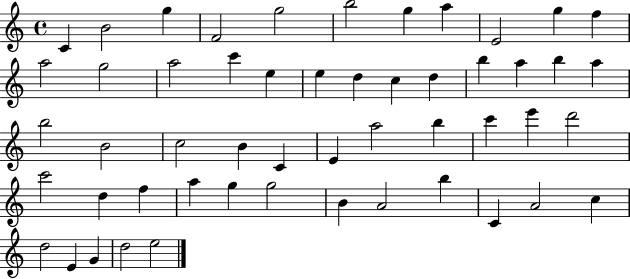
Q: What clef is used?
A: treble